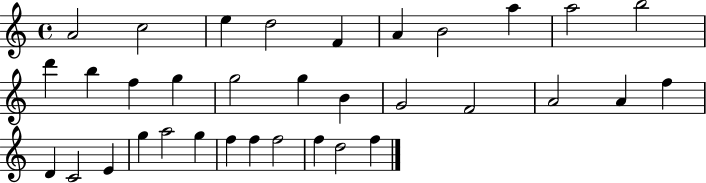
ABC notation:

X:1
T:
M:C
L:1/8
K:C
A4 c4 | e2 d4 F2 | A2 B4 a2 | a4 b4 |
d'2 b2 f2 g2 | g4 g2 B2 | G4 F4 | A4 A2 f2 |
D2 C4 E2 | g2 a4 g2 | f2 f2 f4 | f2 d4 f2 |]